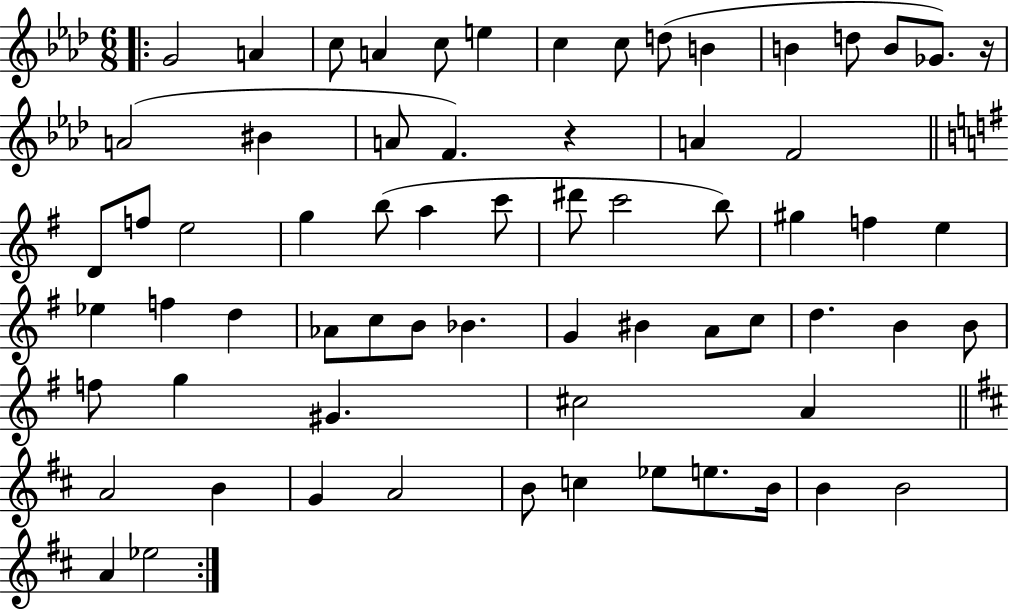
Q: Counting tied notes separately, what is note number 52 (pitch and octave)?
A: A4